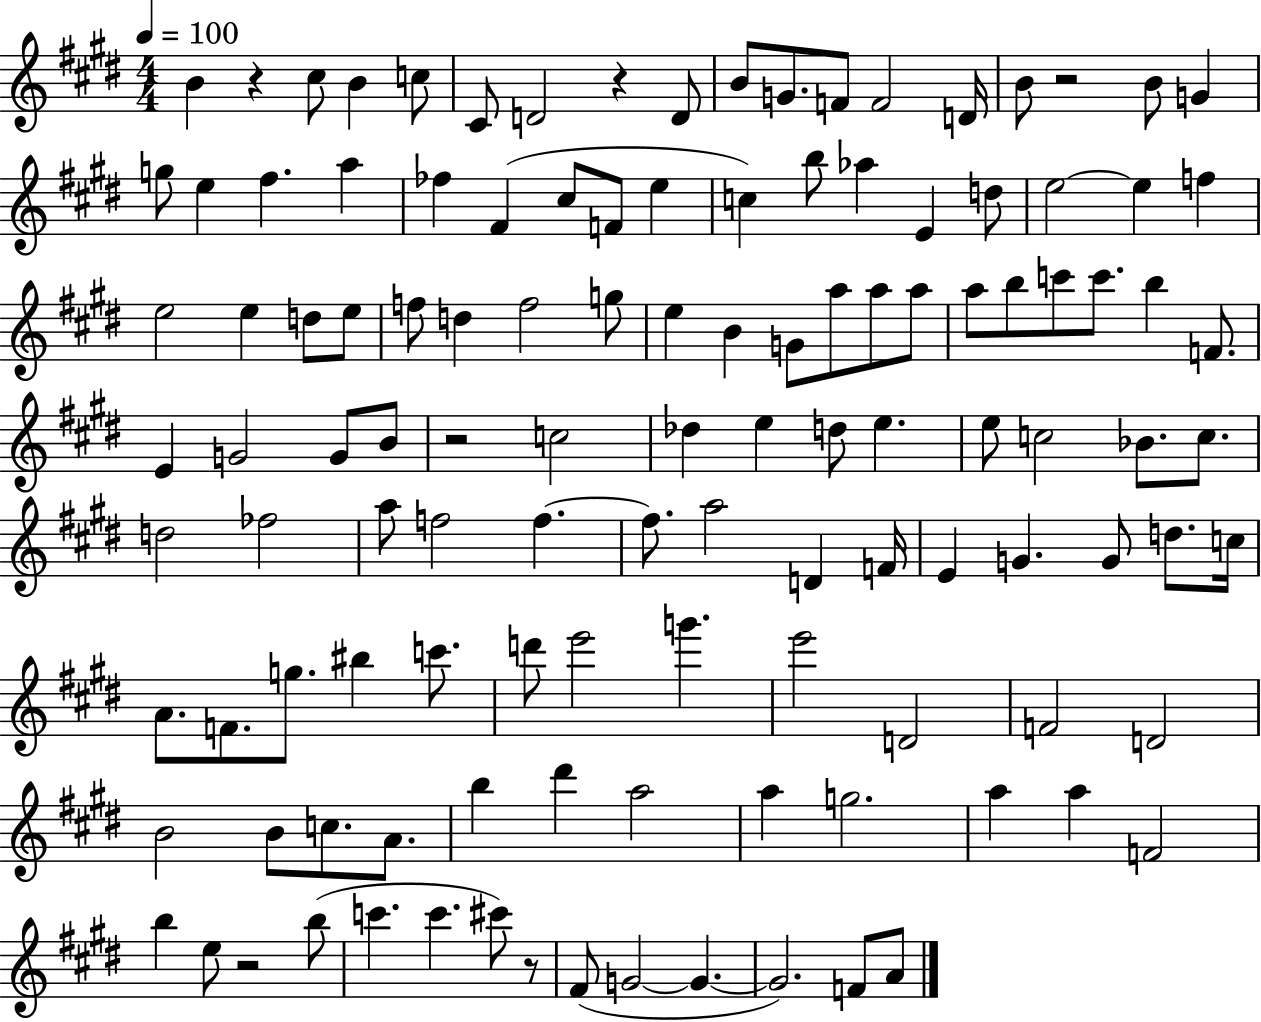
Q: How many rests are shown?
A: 6